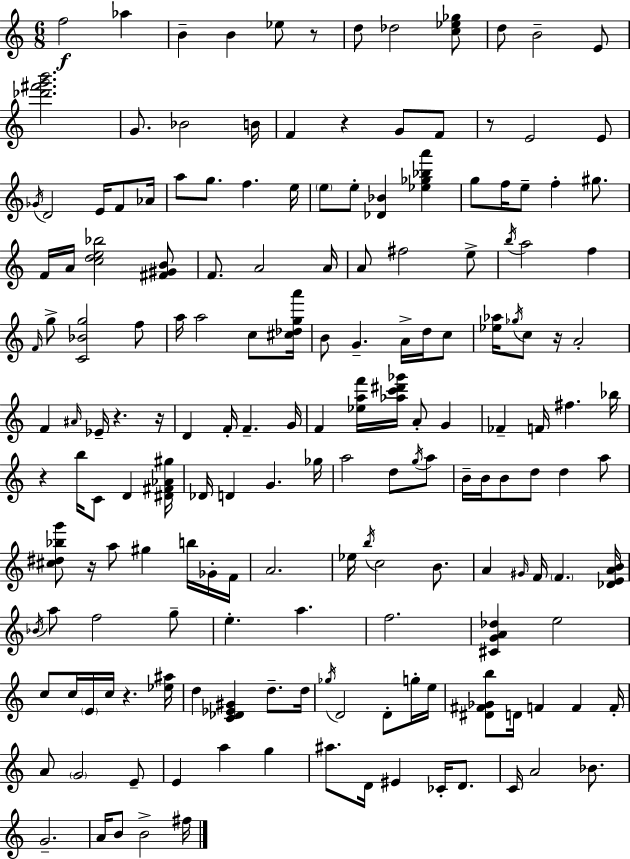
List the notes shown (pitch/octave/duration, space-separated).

F5/h Ab5/q B4/q B4/q Eb5/e R/e D5/e Db5/h [C5,Eb5,Gb5]/e D5/e B4/h E4/e [Db6,F#6,G6,B6]/h. G4/e. Bb4/h B4/s F4/q R/q G4/e F4/e R/e E4/h E4/e {Gb4/s} D4/h E4/s F4/e Ab4/s A5/e G5/e. F5/q. E5/s E5/e E5/e [Db4,Bb4]/q [Eb5,Gb5,Bb5,A6]/q G5/e F5/s E5/e F5/q G#5/e. F4/s A4/s [C5,D5,E5,Bb5]/h [F#4,G#4,B4]/e F4/e. A4/h A4/s A4/e F#5/h E5/e {B5/s} A5/h F5/q {F4/s} G5/e [C4,Bb4,G5]/h F5/e A5/s A5/h C5/e [C#5,Db5,G5,A6]/s B4/e G4/q. A4/s D5/s C5/e [Eb5,Ab5]/s {Gb5/s} C5/e R/s A4/h F4/q {A#4/s} Eb4/s R/q. R/s D4/q F4/s F4/q. G4/s F4/q [Eb5,A5,F6]/s [Ab5,C6,D#6,Gb6]/s A4/e G4/q Fb4/q F4/s F#5/q. Bb5/s R/q B5/s C4/e D4/q [D#4,F#4,Ab4,G#5]/s Db4/s D4/q G4/q. Gb5/s A5/h D5/e {G5/s} A5/e B4/s B4/s B4/e D5/e D5/q A5/e [C#5,D#5,Bb5,G6]/e R/s A5/e G#5/q B5/s Gb4/s F4/s A4/h. Eb5/s {B5/s} C5/h B4/e. A4/q {G#4/s} F4/s F4/q. [Db4,E4,A4,B4]/s {Bb4/s} A5/e F5/h G5/e E5/q. A5/q. F5/h. [C#4,G4,A4,Db5]/q E5/h C5/e C5/s E4/s C5/s R/q. [Eb5,A#5]/s D5/q [C4,Db4,Eb4,G#4]/q D5/e. D5/s {Gb5/s} D4/h D4/e G5/s E5/s [D#4,F#4,Gb4,B5]/e D4/s F4/q F4/q F4/s A4/e G4/h E4/e E4/q A5/q G5/q A#5/e. D4/s E#4/q Cb4/s D4/e. C4/s A4/h Bb4/e. G4/h. A4/s B4/e B4/h F#5/s